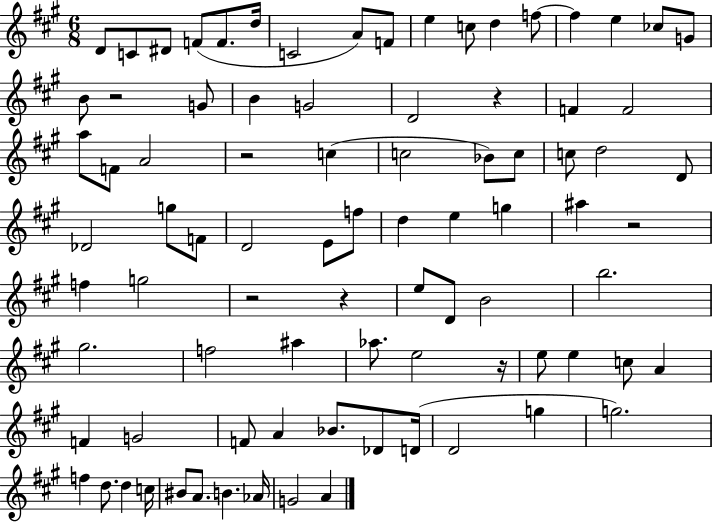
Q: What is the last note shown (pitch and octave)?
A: A4